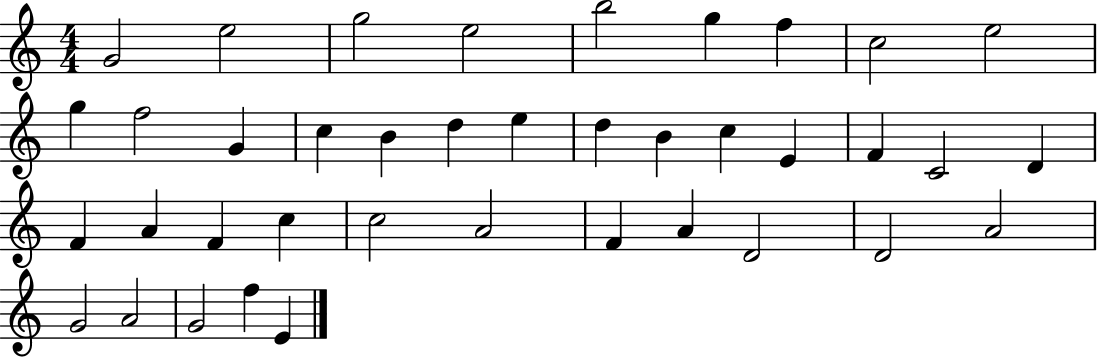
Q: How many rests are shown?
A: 0